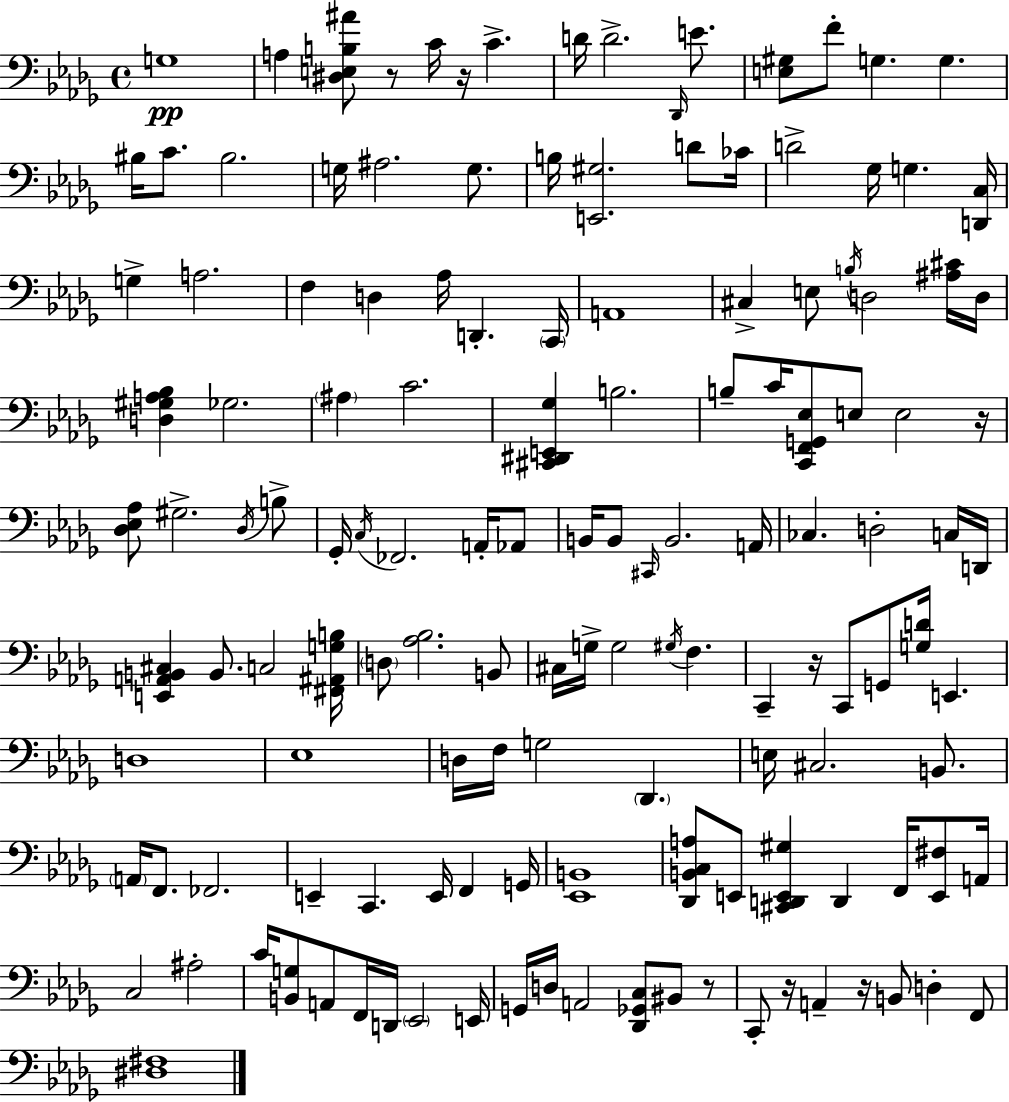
G3/w A3/q [D#3,E3,B3,A#4]/e R/e C4/s R/s C4/q. D4/s D4/h. {Db2/s} E4/e. [E3,G#3]/e F4/e G3/q. G3/q. B#3/s C4/e. B#3/h. G3/s A#3/h. G3/e. B3/s [E2,G#3]/h. D4/e Cb4/s D4/h Gb3/s G3/q. [D2,C3]/s G3/q A3/h. F3/q D3/q Ab3/s D2/q. C2/s A2/w C#3/q E3/e {B3/s} D3/h [A#3,C#4]/s D3/s [D3,G#3,A3,Bb3]/q Gb3/h. A#3/q C4/h. [C#2,D#2,E2,Gb3]/q B3/h. B3/e C4/s [C2,F2,G2,Eb3]/e E3/e E3/h R/s [Db3,Eb3,Ab3]/e G#3/h. {Db3/s} B3/e Gb2/s {C3/s} Fb2/h. A2/s Ab2/e B2/s B2/e {C#2/s} B2/h. A2/s Cb3/q. D3/h C3/s D2/s [E2,A2,B2,C#3]/q B2/e. C3/h [F#2,A#2,G3,B3]/s D3/e [Ab3,Bb3]/h. B2/e C#3/s G3/s G3/h {G#3/s} F3/q. C2/q R/s C2/e G2/e [G3,D4]/s E2/q. D3/w Eb3/w D3/s F3/s G3/h Db2/q. E3/s C#3/h. B2/e. A2/s F2/e. Fb2/h. E2/q C2/q. E2/s F2/q G2/s [Eb2,B2]/w [Db2,B2,C3,A3]/e E2/e [C#2,D2,E2,G#3]/q D2/q F2/s [E2,F#3]/e A2/s C3/h A#3/h C4/s [B2,G3]/e A2/e F2/s D2/s Eb2/h E2/s G2/s D3/s A2/h [Db2,Gb2,C3]/e B#2/e R/e C2/e R/s A2/q R/s B2/e D3/q F2/e [D#3,F#3]/w